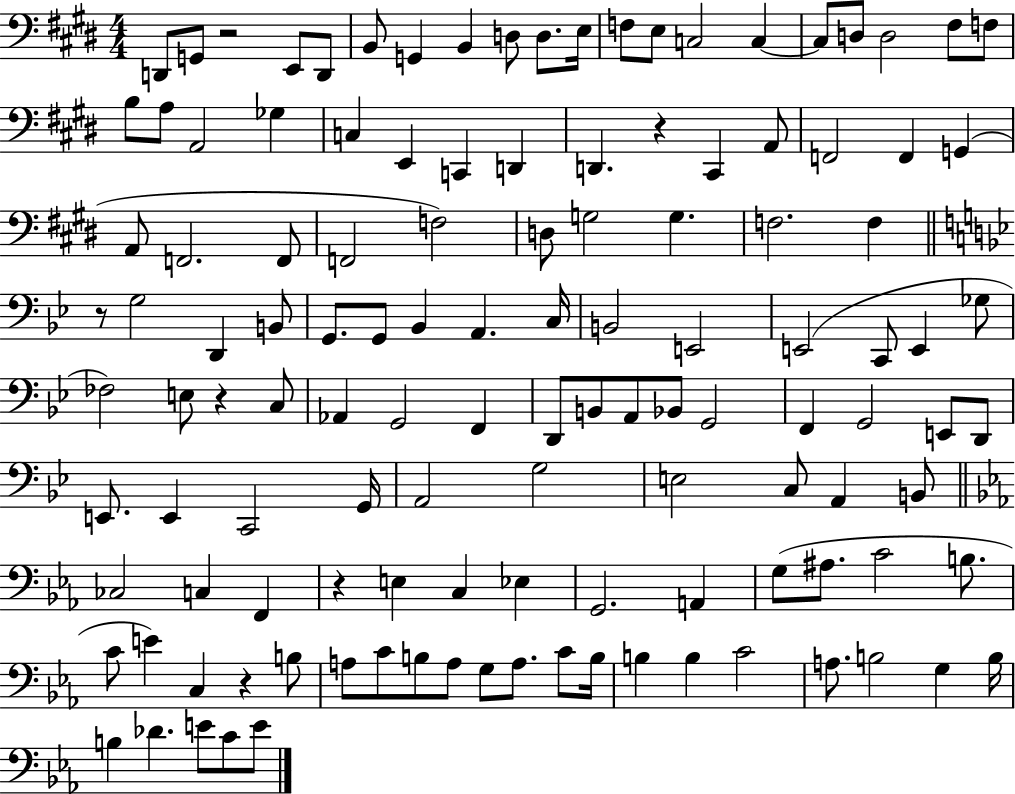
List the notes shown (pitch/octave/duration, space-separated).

D2/e G2/e R/h E2/e D2/e B2/e G2/q B2/q D3/e D3/e. E3/s F3/e E3/e C3/h C3/q C3/e D3/e D3/h F#3/e F3/e B3/e A3/e A2/h Gb3/q C3/q E2/q C2/q D2/q D2/q. R/q C#2/q A2/e F2/h F2/q G2/q A2/e F2/h. F2/e F2/h F3/h D3/e G3/h G3/q. F3/h. F3/q R/e G3/h D2/q B2/e G2/e. G2/e Bb2/q A2/q. C3/s B2/h E2/h E2/h C2/e E2/q Gb3/e Fb3/h E3/e R/q C3/e Ab2/q G2/h F2/q D2/e B2/e A2/e Bb2/e G2/h F2/q G2/h E2/e D2/e E2/e. E2/q C2/h G2/s A2/h G3/h E3/h C3/e A2/q B2/e Cb3/h C3/q F2/q R/q E3/q C3/q Eb3/q G2/h. A2/q G3/e A#3/e. C4/h B3/e. C4/e E4/q C3/q R/q B3/e A3/e C4/e B3/e A3/e G3/e A3/e. C4/e B3/s B3/q B3/q C4/h A3/e. B3/h G3/q B3/s B3/q Db4/q. E4/e C4/e E4/e